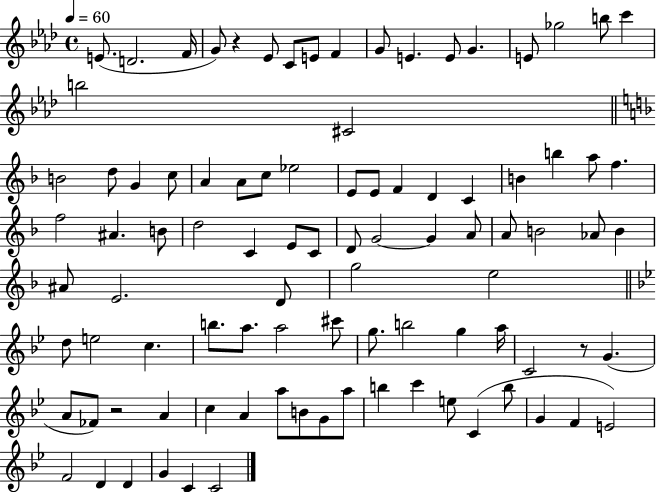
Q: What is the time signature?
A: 4/4